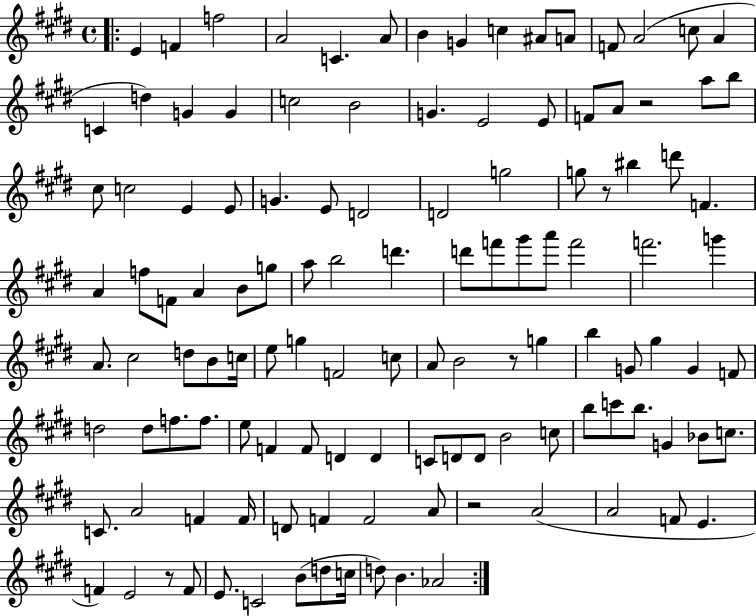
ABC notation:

X:1
T:
M:C
L:1/8
K:E
|: E2 =F2 =f4 | A4 =C3 A | B2 =G2 =c2 ^A =A | =F (A4 =c A2 |
=C2 =d2) =G2 =G2 | =c4 B4 | =G3 E4 E | =F A z4 a b |
c =c4 E2 E | =G3 E =D4 | =D4 =g4 | =g z ^b2 =d' =F3 |
A2 =f =F A2 B =g | a b4 =d'3 | =d' =f' g' a' =f'4 | =f'6 =g'2 |
A3/2 c4 =d B =c/2 | e =g2 =F4 =c | A B4 z =g2 | b2 =G ^g2 =G2 =F |
=d4 =d =f3/2 =f3/2 | e =F2 =F =D2 =D2 | =C =D =D B4 =c | b =c' b3/2 =G2 _B =c3/2 |
=C3/2 A4 =F2 =F/2 | =D =F2 =F4 A | z4 (A4 | A4 =F E3 |
=F2) E4 z =F | E3/2 =C4 (B =d =c/2 | =d) B3 _A4 :|